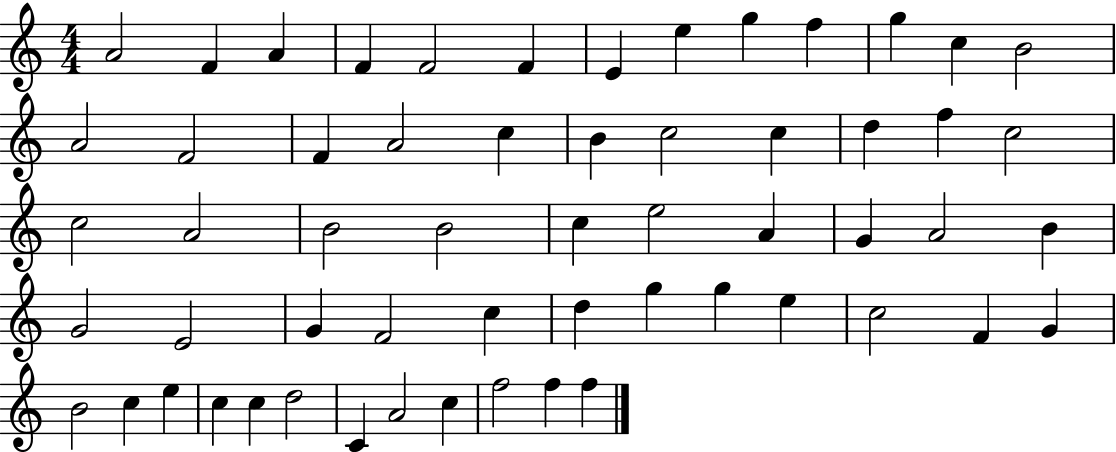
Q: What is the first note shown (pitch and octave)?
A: A4